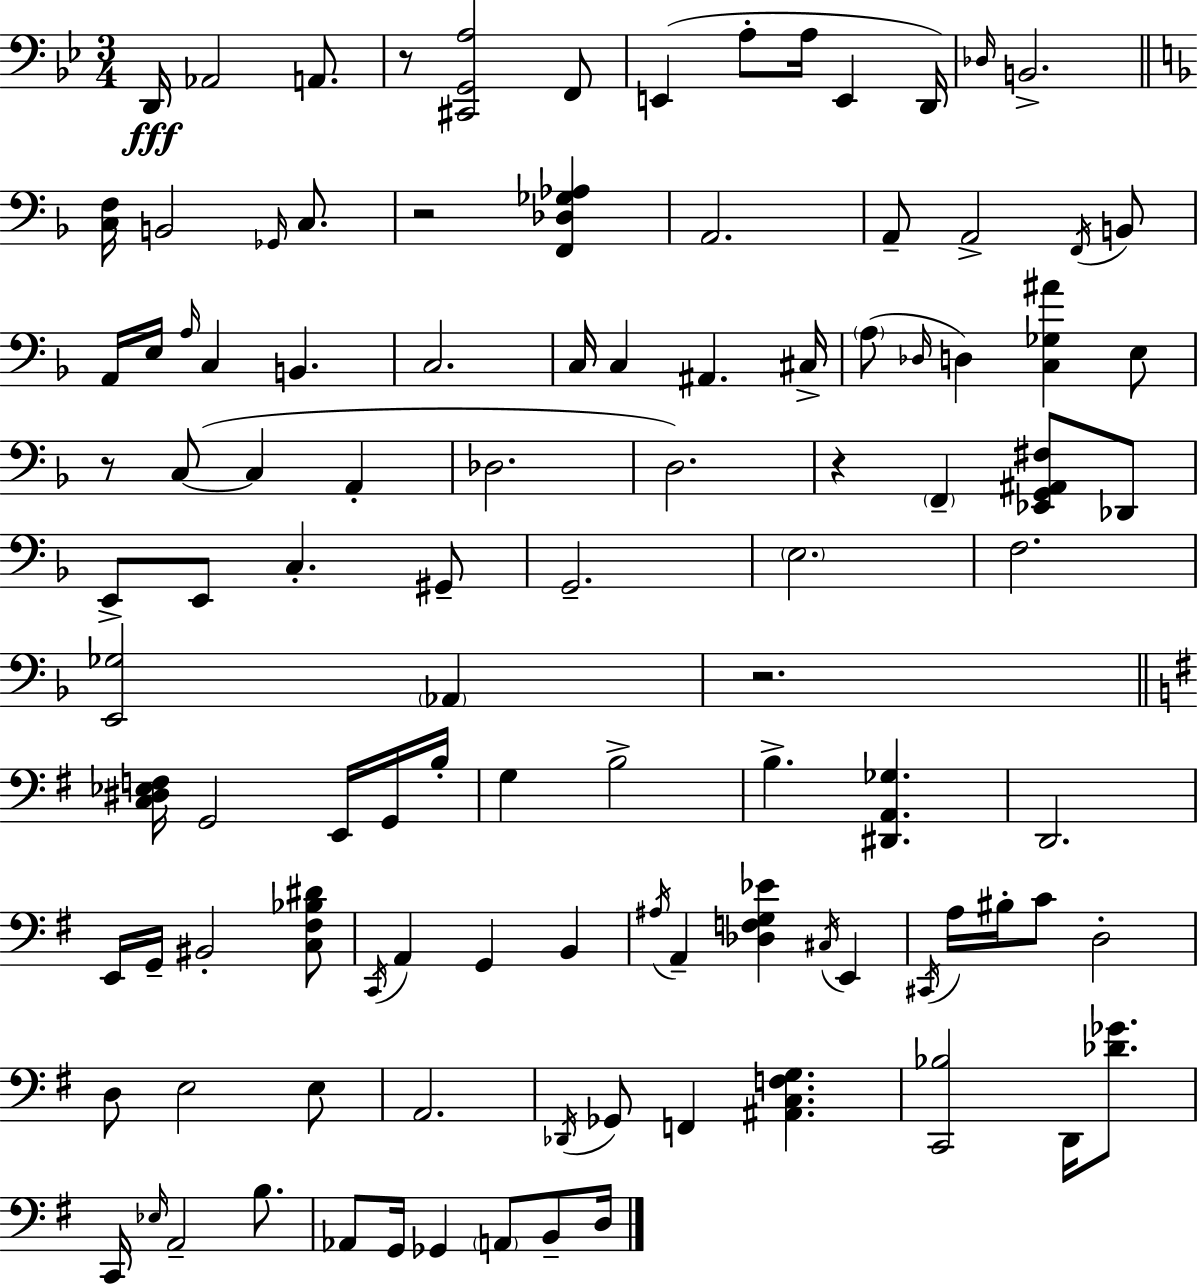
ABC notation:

X:1
T:
M:3/4
L:1/8
K:Bb clef=bass
!fff!D,,/2 _A,,4 =A,,3/2 | z [^C,,G,,A,]4 F,, | (=E,,2 .A, A,/2 =E,,2 D,,/2) | {_D,/2} !accent!=B,,6 ||
K:F clef=bass
[C,F,]/2 =B,,4 {_G,,/2} C,3/2 | z4 [F,,_D,_G,_A,]2 | A,,6 | !tenuto!A,, !accent!A,,4 {/F,,/2} =B,, |
A,,/2 E,/2 {A,/2} C,2 =B,,3 | C,6 | C,/2 C,2 ^A,,3 !accent!^C,/2 | (A, {_D,/2} =D,2) [C,_G,^A]2 E, |
z (C,- C,2 .A,,2 | _D,6 | D,6) | z2 !tenuto!F,,2 [_E,,G,,^A,,^F,] _D,, |
!accent!E,, E,, .C,3 !tenuto!^G,, | !tenuto!G,,6 | E,6 | F,6 |
[E,,_G,]4 _A,,2 | z6 ||
K:G clef=bass
[C,^D,_E,=F,]/2 G,,4 =E,,/2 G,,/2 .B,/2 | G,2 !accent!B,4 | !accent!B,3 [^D,,A,,_G,]3 | D,,6 |
E,,/2 !tenuto!G,,/2 .^B,,4 [C,F,_B,^D] | {/C,,/2} A,,2 G,,2 B,,2 | {/^A,/2} !tenuto!=A,,2 [_D,=F,G,_E]2 {/^C,/2} =E,,2 | {/^C,,/2} A,/2 .^B,/2 =C .D,4 |
D, E,4 E, | A,,6 | {/_D,,/2} _G,, =F,,2 [^A,,C,=F,=G,]3 | [C,,_B,]4 D,,/2 [_D_G]3/2 |
C,,/2 {_E,/2} !tenuto!A,,4 B,3/2 | _A,, G,,/2 _G,,2 =A,, !tenuto!B,, D,/2 |]